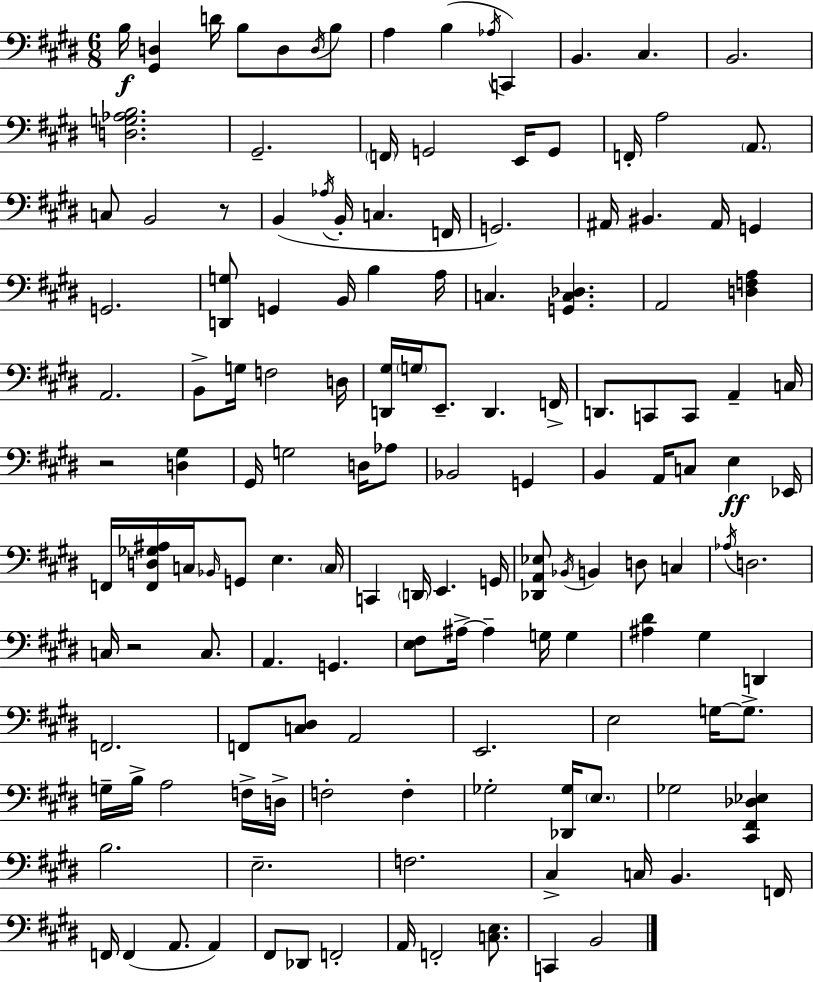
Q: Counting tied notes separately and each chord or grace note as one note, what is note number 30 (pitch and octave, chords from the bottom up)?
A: F2